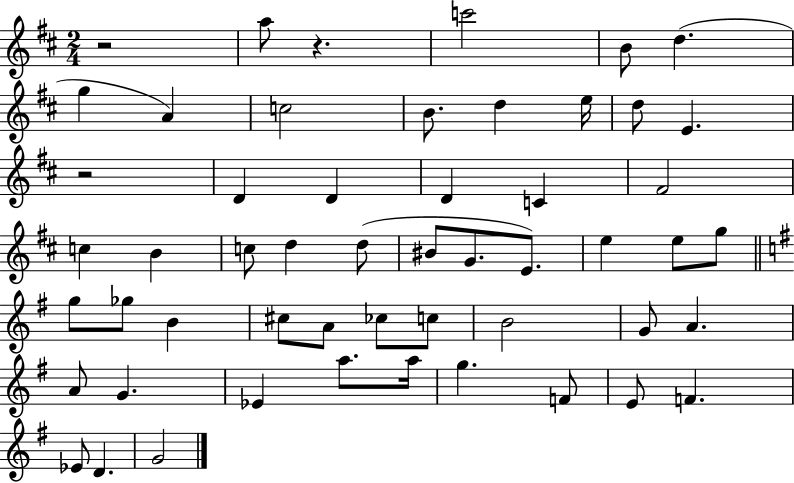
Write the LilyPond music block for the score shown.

{
  \clef treble
  \numericTimeSignature
  \time 2/4
  \key d \major
  r2 | a''8 r4. | c'''2 | b'8 d''4.( | \break g''4 a'4) | c''2 | b'8. d''4 e''16 | d''8 e'4. | \break r2 | d'4 d'4 | d'4 c'4 | fis'2 | \break c''4 b'4 | c''8 d''4 d''8( | bis'8 g'8. e'8.) | e''4 e''8 g''8 | \break \bar "||" \break \key g \major g''8 ges''8 b'4 | cis''8 a'8 ces''8 c''8 | b'2 | g'8 a'4. | \break a'8 g'4. | ees'4 a''8. a''16 | g''4. f'8 | e'8 f'4. | \break ees'8 d'4. | g'2 | \bar "|."
}